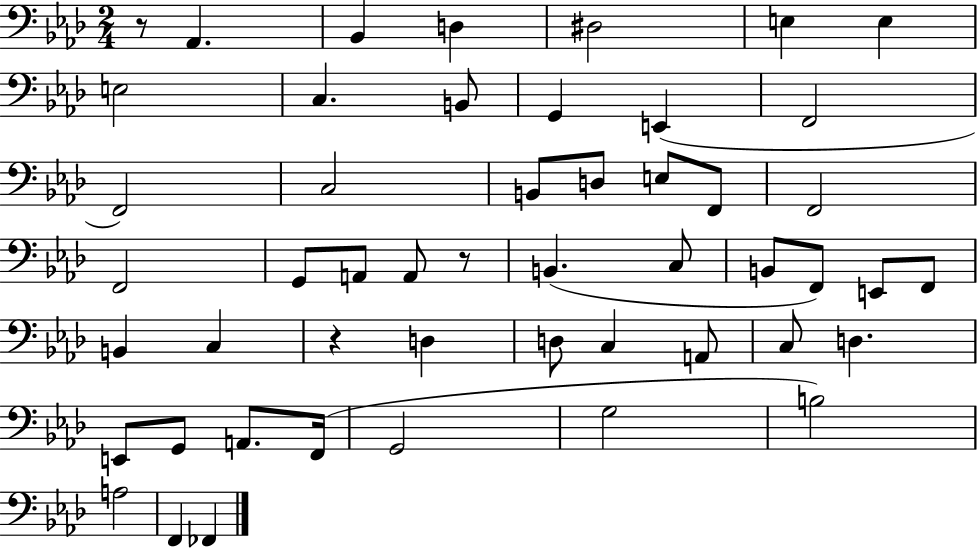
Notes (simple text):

R/e Ab2/q. Bb2/q D3/q D#3/h E3/q E3/q E3/h C3/q. B2/e G2/q E2/q F2/h F2/h C3/h B2/e D3/e E3/e F2/e F2/h F2/h G2/e A2/e A2/e R/e B2/q. C3/e B2/e F2/e E2/e F2/e B2/q C3/q R/q D3/q D3/e C3/q A2/e C3/e D3/q. E2/e G2/e A2/e. F2/s G2/h G3/h B3/h A3/h F2/q Fb2/q